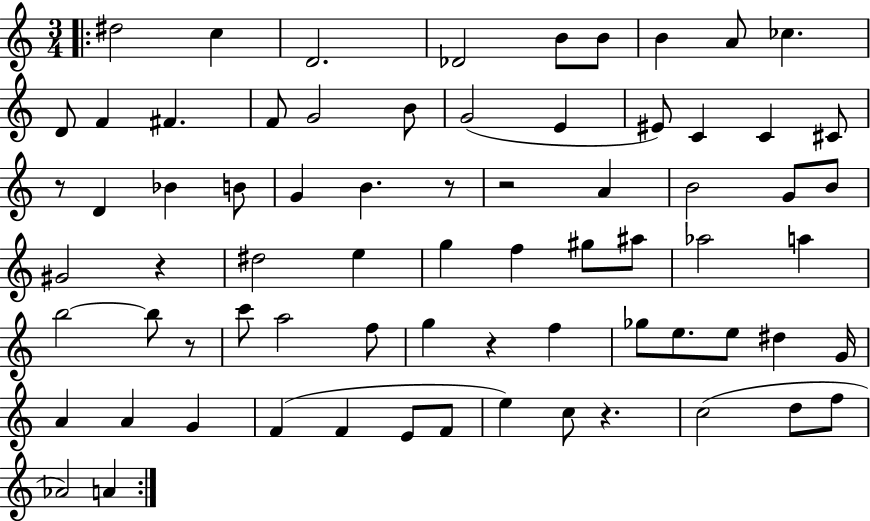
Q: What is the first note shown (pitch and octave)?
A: D#5